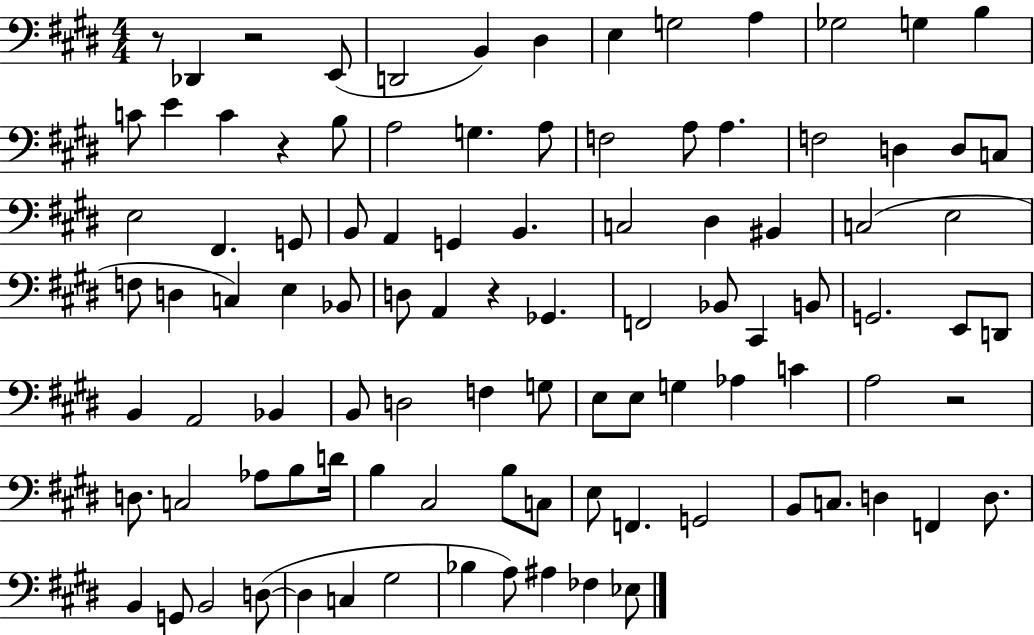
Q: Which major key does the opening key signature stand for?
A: E major